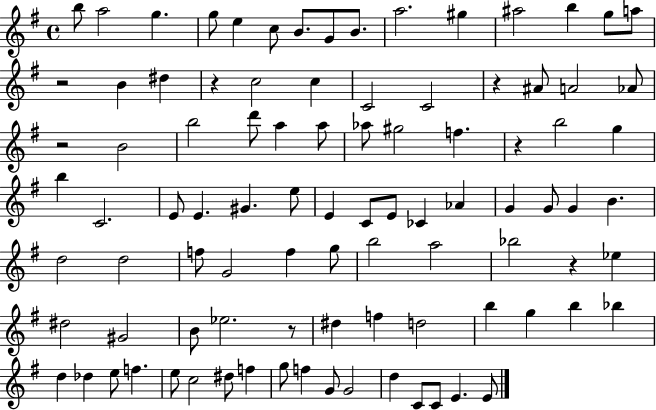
B5/e A5/h G5/q. G5/e E5/q C5/e B4/e. G4/e B4/e. A5/h. G#5/q A#5/h B5/q G5/e A5/e R/h B4/q D#5/q R/q C5/h C5/q C4/h C4/h R/q A#4/e A4/h Ab4/e R/h B4/h B5/h D6/e A5/q A5/e Ab5/e G#5/h F5/q. R/q B5/h G5/q B5/q C4/h. E4/e E4/q. G#4/q. E5/e E4/q C4/e E4/e Cb4/q Ab4/q G4/q G4/e G4/q B4/q. D5/h D5/h F5/e G4/h F5/q G5/e B5/h A5/h Bb5/h R/q Eb5/q D#5/h G#4/h B4/e Eb5/h. R/e D#5/q F5/q D5/h B5/q G5/q B5/q Bb5/q D5/q Db5/q E5/e F5/q. E5/e C5/h D#5/e F5/q G5/e F5/q G4/e G4/h D5/q C4/e C4/e E4/q. E4/e